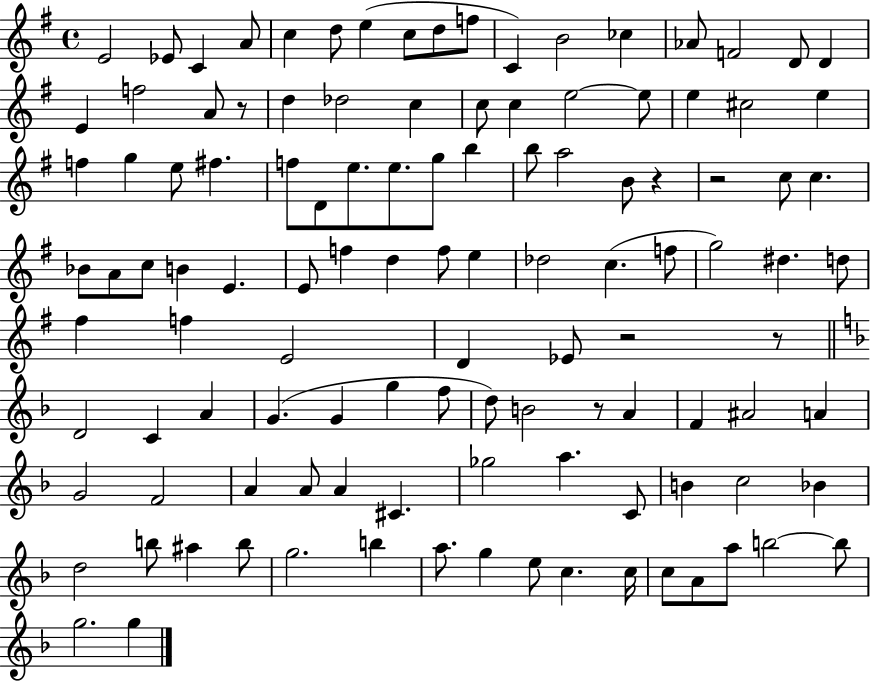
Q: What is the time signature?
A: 4/4